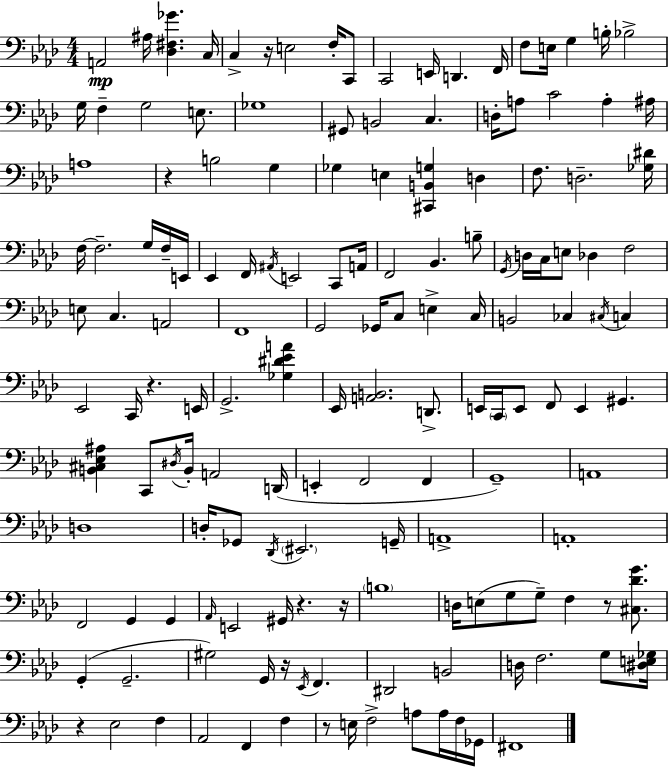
X:1
T:
M:4/4
L:1/8
K:Fm clef=bass
!mp!=A,,4 ^A,/2 [D,^F,_G]3 C,/2 | !accent!C,2 z/2 =E,4 .F,/2 C,, | C,,4 =E,,/2 =D,,3 F,,/2 | F, =E,/2 G,2 .=B,/2 !accent!_B,4 |
G,/2 !tenuto!F,2 G,4 =E,3/2 | _G,8 | ^G,, =B,,4 C,3 | .=D,/2 =A, C4 .=A,2 ^A,/2 |
=A,8 | z2 =B,4 G,2 | _G,2 =E,2 [^C,,=B,,=G,]2 =D,2 | F,3/2 !tenuto!=D,6 [_G,^D]/2 |
F,/2- !tenuto!F,6 G,/2 !tenuto!F,/2 =E,,/2 | E,,2 F,,/2 {/^A,,/2} =E,,4 C,, =A,,/2 | F,,4 B,,3 !tenuto!=B, | {/G,,/2} =D,/2 C,/2 =E, _D,2 F,4 |
=E, C,3 =A,,4 | F,,8 | G,,4 _G,,/2 C, !accent!=E,2 C,/2 | =B,,4 _C,2 {/^C,/2} =C,2 |
E,,4 C,,/2 z3 =E,,/2 | !accent!G,,6 [_G,^DE=A]2 | E,,/2 [=A,,=B,,]6 !accent!=D,,3/2 | =E,,/2 C,,/2 =E,, F,, =E,,2 ^G,,3 |
[=B,,^C,E,^A,]2 =C,, {/^D,/2} .=B,,/2 =A,,4 (=D,,/2 | .=E,,2 F,,4 F,,2 | !tenuto!G,,8) | =A,,8 |
=D,8 | .=D,/2 _G,, {/_D,,/2} ^E,,6 !tenuto!=G,,/2 | !accent!=A,,8 | .=A,,8 |
F,,4 G,,2 G,,2 | {A,,/2} =E,,4 ^G,,/2 z3 z/2 | =B,8 | =D,/2 (=E, G, !tenuto!G,) F,2 z [^C,_DG]3/2 |
(.G,,2 !tenuto!G,,6 | ^G,4) =G,,/2 z/2 {/E,,/2} F,,3 | ^D,,4 =B,,4 | =D,/2 F,6 G, [^D,=E,_G,]/2 |
z2 E,4 F,2 | A,,4 F,,2 F,2 | z =E,/2 !accent!F,4 =A, =A,/2 F,/2 _G,,/2 | ^F,,8 |]